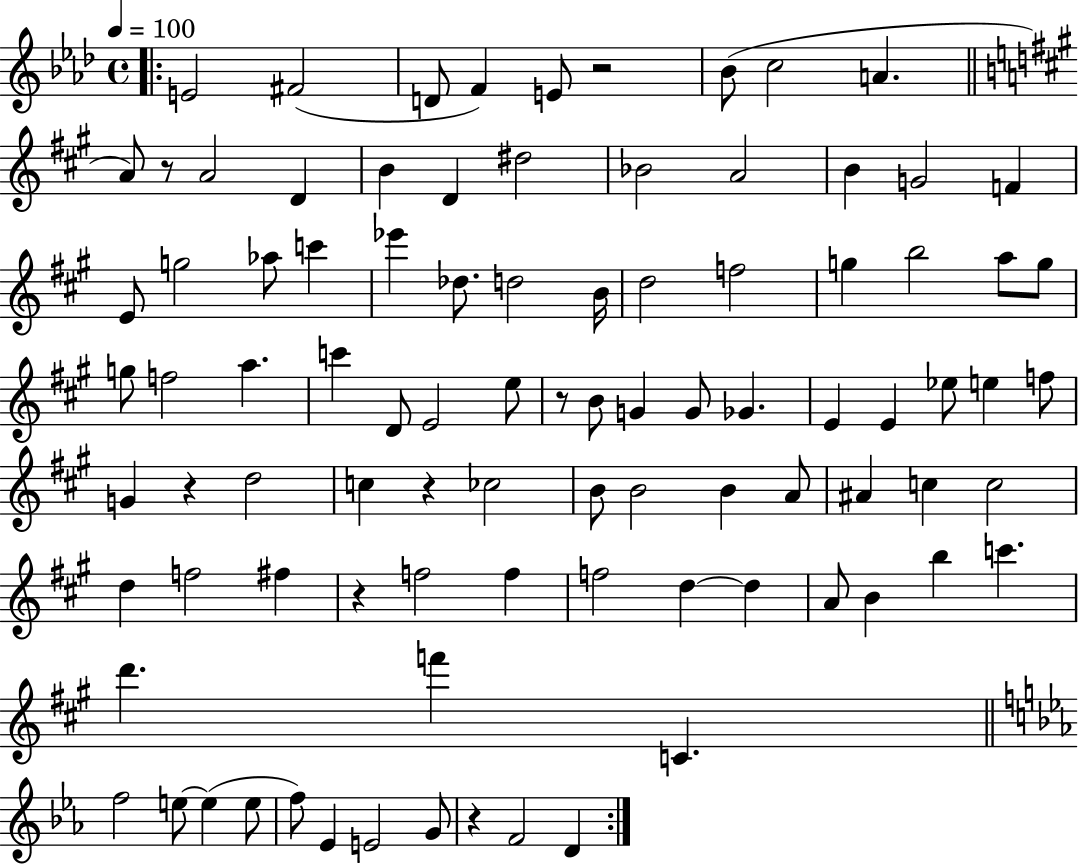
{
  \clef treble
  \time 4/4
  \defaultTimeSignature
  \key aes \major
  \tempo 4 = 100
  \repeat volta 2 { \bar ".|:" e'2 fis'2( | d'8 f'4) e'8 r2 | bes'8( c''2 a'4. | \bar "||" \break \key a \major a'8) r8 a'2 d'4 | b'4 d'4 dis''2 | bes'2 a'2 | b'4 g'2 f'4 | \break e'8 g''2 aes''8 c'''4 | ees'''4 des''8. d''2 b'16 | d''2 f''2 | g''4 b''2 a''8 g''8 | \break g''8 f''2 a''4. | c'''4 d'8 e'2 e''8 | r8 b'8 g'4 g'8 ges'4. | e'4 e'4 ees''8 e''4 f''8 | \break g'4 r4 d''2 | c''4 r4 ces''2 | b'8 b'2 b'4 a'8 | ais'4 c''4 c''2 | \break d''4 f''2 fis''4 | r4 f''2 f''4 | f''2 d''4~ d''4 | a'8 b'4 b''4 c'''4. | \break d'''4. f'''4 c'4. | \bar "||" \break \key c \minor f''2 e''8~ e''4( e''8 | f''8) ees'4 e'2 g'8 | r4 f'2 d'4 | }
}